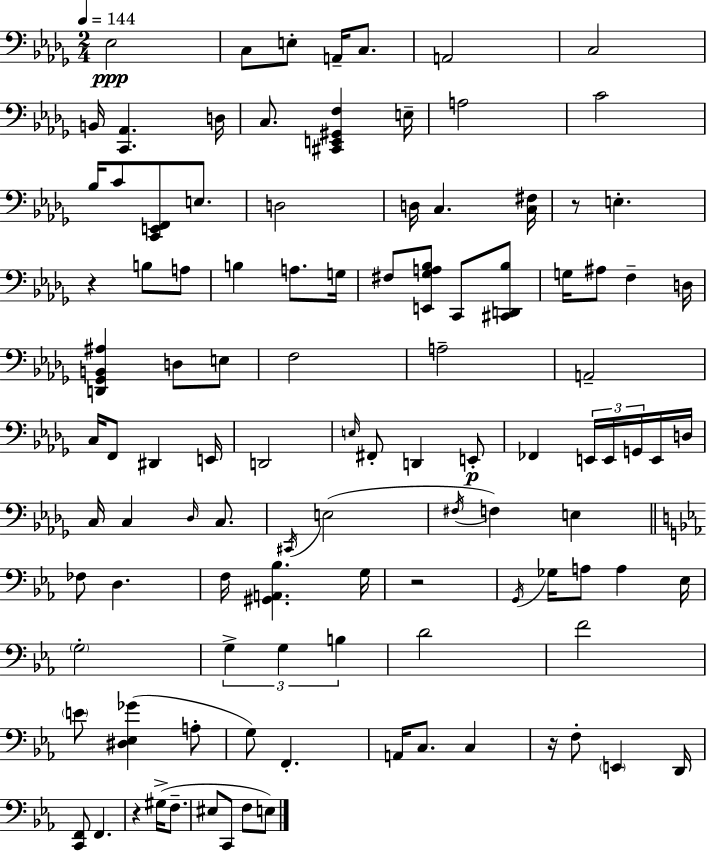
{
  \clef bass
  \numericTimeSignature
  \time 2/4
  \key bes \minor
  \tempo 4 = 144
  ees2\ppp | c8 e8-. a,16-- c8. | a,2 | c2 | \break b,16 <c, aes,>4. d16 | c8. <cis, e, gis, f>4 e16-- | a2 | c'2 | \break bes16 c'8 <c, e, f,>8 e8. | d2 | d16 c4. <c fis>16 | r8 e4.-. | \break r4 b8 a8 | b4 a8. g16 | fis8 <e, ges a bes>8 c,8 <cis, d, bes>8 | g16 ais8 f4-- d16 | \break <d, ges, b, ais>4 d8 e8 | f2 | a2-- | a,2-- | \break c16 f,8 dis,4 e,16 | d,2 | \grace { e16 } fis,8-. d,4 e,8-.\p | fes,4 \tuplet 3/2 { e,16 e,16 g,16 } e,16 d16 | \break c16 c4 \grace { des16 } c8. | \acciaccatura { cis,16 }( e2 | \acciaccatura { fis16 }) f4 e4 | \bar "||" \break \key c \minor fes8 d4. | f16 <gis, a, bes>4. g16 | r2 | \acciaccatura { g,16 } ges16 a8 a4 ees16 | \break \parenthesize g2-. | \tuplet 3/2 { g4-> g4 b4 } | d'2 | f'2 | \break \parenthesize e'8 <dis ees ges'>4( a8-. | g8) f,4.-. | a,16 c8. c4 | r16 f8-. \parenthesize e,4 d,16 | \break <c, f,>8 f,4. | r4 gis16->( f8.-- | eis8 c,8 f8 e8) | \bar "|."
}